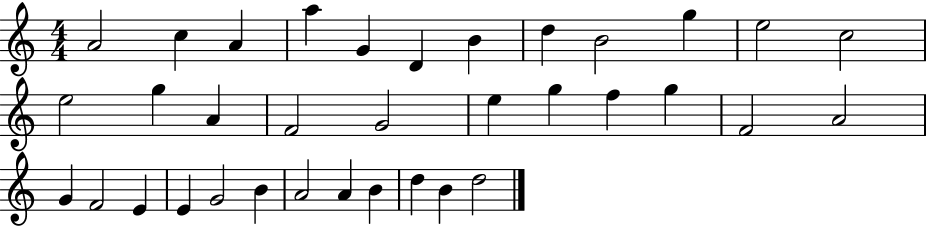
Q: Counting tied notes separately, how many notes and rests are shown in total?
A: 35